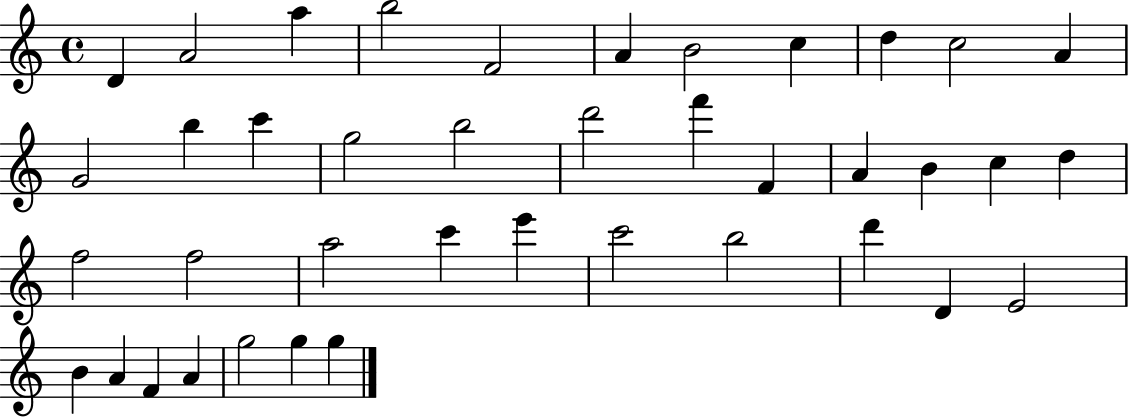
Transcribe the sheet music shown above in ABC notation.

X:1
T:
M:C
L:1/8
K:C
D2 A4 a2 | b4 F4 | A2 B4 c2 | d2 c4 A2 |
G4 b2 c'2 | g4 b4 | d'4 f'2 F2 | A2 B2 c2 d2 |
f4 f4 | a4 c'2 e'2 | c'4 b4 | d'2 D2 E4 |
B2 A2 F2 A2 | g4 g2 g2 |]